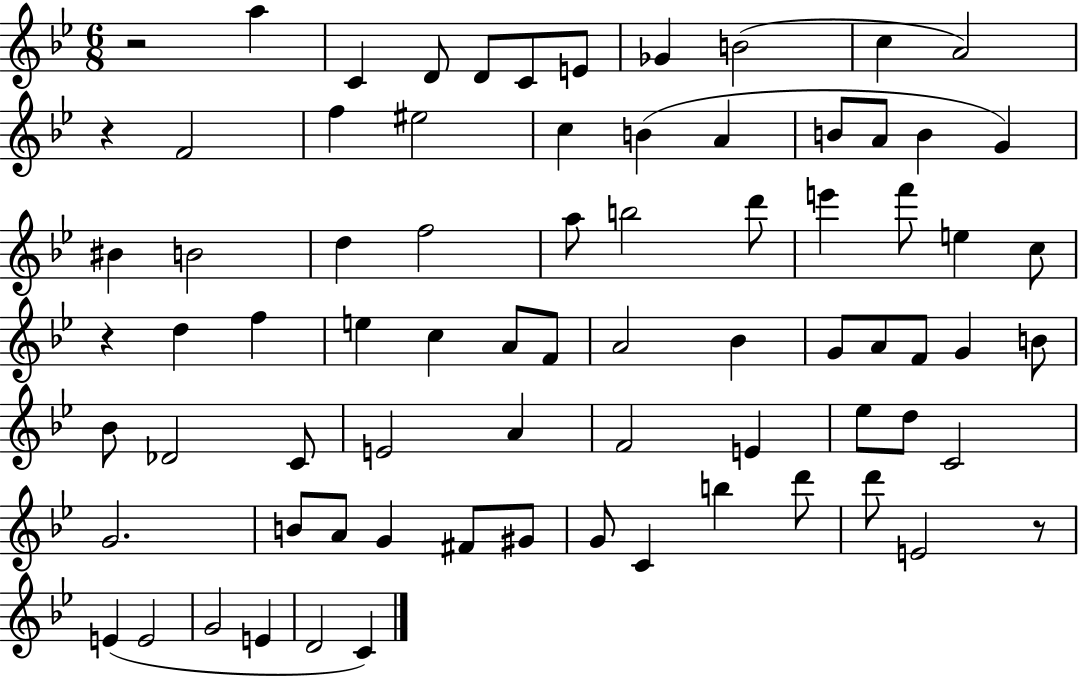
R/h A5/q C4/q D4/e D4/e C4/e E4/e Gb4/q B4/h C5/q A4/h R/q F4/h F5/q E#5/h C5/q B4/q A4/q B4/e A4/e B4/q G4/q B#4/q B4/h D5/q F5/h A5/e B5/h D6/e E6/q F6/e E5/q C5/e R/q D5/q F5/q E5/q C5/q A4/e F4/e A4/h Bb4/q G4/e A4/e F4/e G4/q B4/e Bb4/e Db4/h C4/e E4/h A4/q F4/h E4/q Eb5/e D5/e C4/h G4/h. B4/e A4/e G4/q F#4/e G#4/e G4/e C4/q B5/q D6/e D6/e E4/h R/e E4/q E4/h G4/h E4/q D4/h C4/q